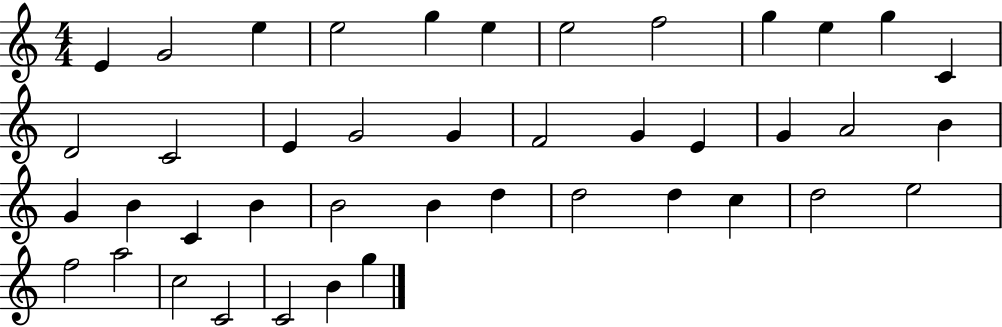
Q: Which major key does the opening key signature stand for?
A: C major